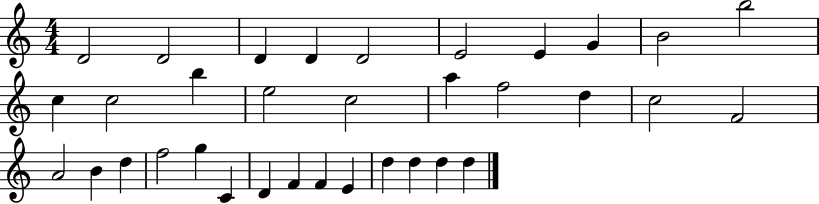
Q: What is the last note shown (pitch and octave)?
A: D5